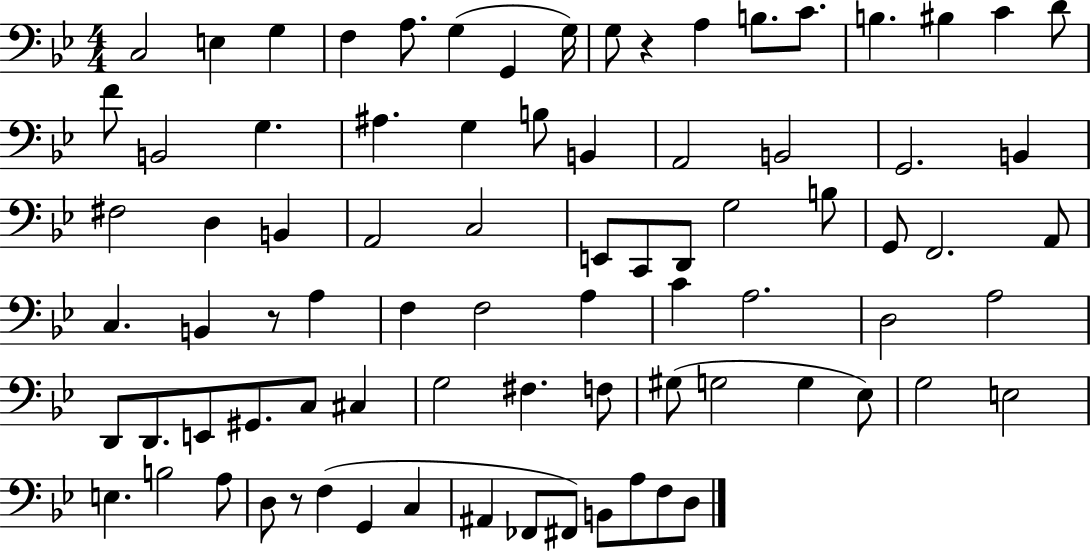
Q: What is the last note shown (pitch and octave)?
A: D3